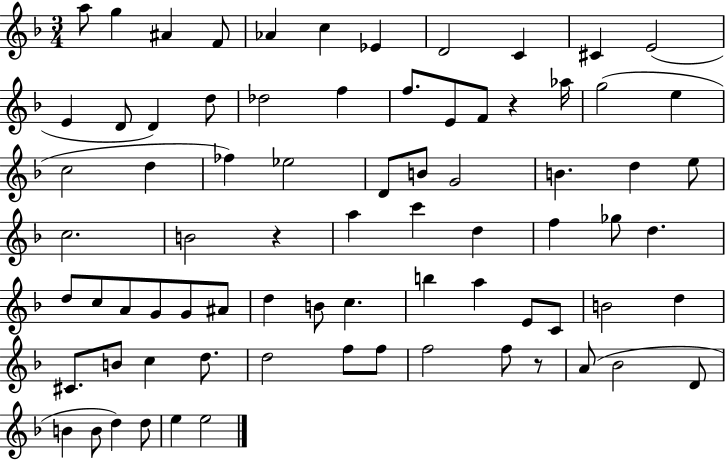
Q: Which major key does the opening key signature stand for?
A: F major